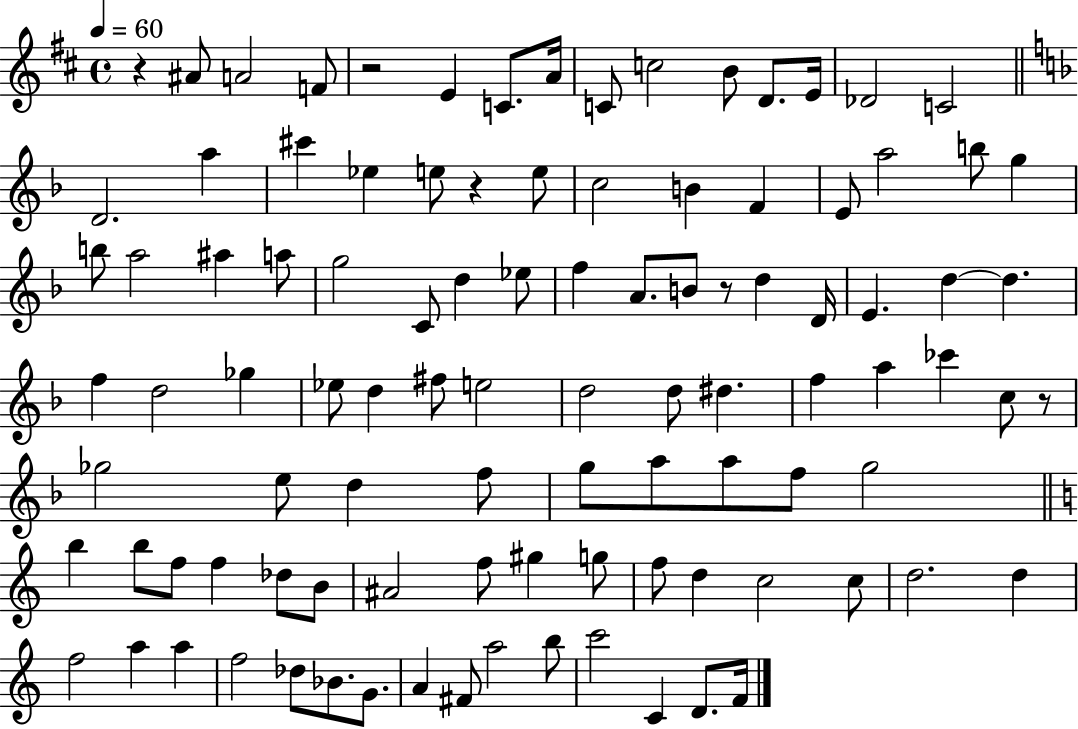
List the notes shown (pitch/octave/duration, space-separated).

R/q A#4/e A4/h F4/e R/h E4/q C4/e. A4/s C4/e C5/h B4/e D4/e. E4/s Db4/h C4/h D4/h. A5/q C#6/q Eb5/q E5/e R/q E5/e C5/h B4/q F4/q E4/e A5/h B5/e G5/q B5/e A5/h A#5/q A5/e G5/h C4/e D5/q Eb5/e F5/q A4/e. B4/e R/e D5/q D4/s E4/q. D5/q D5/q. F5/q D5/h Gb5/q Eb5/e D5/q F#5/e E5/h D5/h D5/e D#5/q. F5/q A5/q Cb6/q C5/e R/e Gb5/h E5/e D5/q F5/e G5/e A5/e A5/e F5/e G5/h B5/q B5/e F5/e F5/q Db5/e B4/e A#4/h F5/e G#5/q G5/e F5/e D5/q C5/h C5/e D5/h. D5/q F5/h A5/q A5/q F5/h Db5/e Bb4/e. G4/e. A4/q F#4/e A5/h B5/e C6/h C4/q D4/e. F4/s